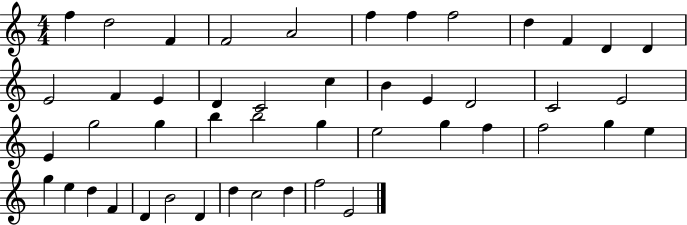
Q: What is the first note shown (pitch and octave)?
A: F5